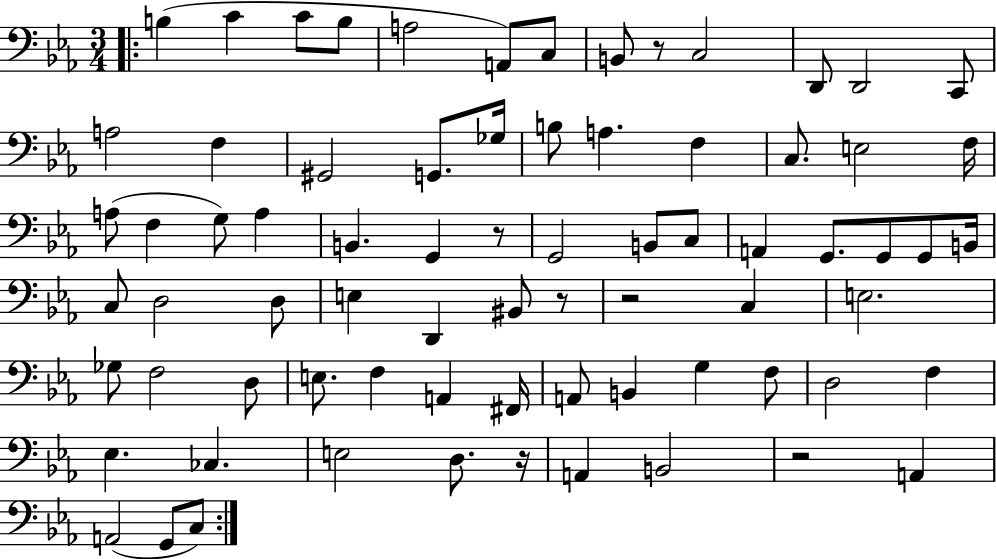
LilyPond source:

{
  \clef bass
  \numericTimeSignature
  \time 3/4
  \key ees \major
  \repeat volta 2 { \bar ".|:" b4( c'4 c'8 b8 | a2 a,8) c8 | b,8 r8 c2 | d,8 d,2 c,8 | \break a2 f4 | gis,2 g,8. ges16 | b8 a4. f4 | c8. e2 f16 | \break a8( f4 g8) a4 | b,4. g,4 r8 | g,2 b,8 c8 | a,4 g,8. g,8 g,8 b,16 | \break c8 d2 d8 | e4 d,4 bis,8 r8 | r2 c4 | e2. | \break ges8 f2 d8 | e8. f4 a,4 fis,16 | a,8 b,4 g4 f8 | d2 f4 | \break ees4. ces4. | e2 d8. r16 | a,4 b,2 | r2 a,4 | \break a,2( g,8 c8) | }
}